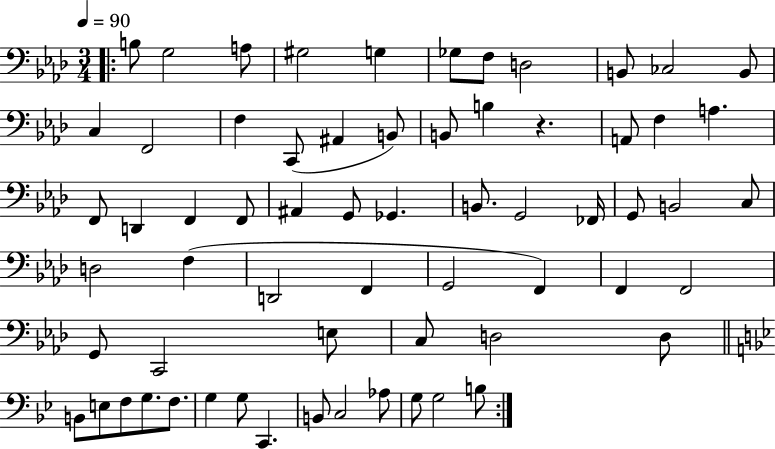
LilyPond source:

{
  \clef bass
  \numericTimeSignature
  \time 3/4
  \key aes \major
  \tempo 4 = 90
  \repeat volta 2 { \bar ".|:" b8 g2 a8 | gis2 g4 | ges8 f8 d2 | b,8 ces2 b,8 | \break c4 f,2 | f4 c,8( ais,4 b,8) | b,8 b4 r4. | a,8 f4 a4. | \break f,8 d,4 f,4 f,8 | ais,4 g,8 ges,4. | b,8. g,2 fes,16 | g,8 b,2 c8 | \break d2 f4( | d,2 f,4 | g,2 f,4) | f,4 f,2 | \break g,8 c,2 e8 | c8 d2 d8 | \bar "||" \break \key g \minor b,8 e8 f8 g8. f8. | g4 g8 c,4. | b,8 c2 aes8 | g8 g2 b8 | \break }
}